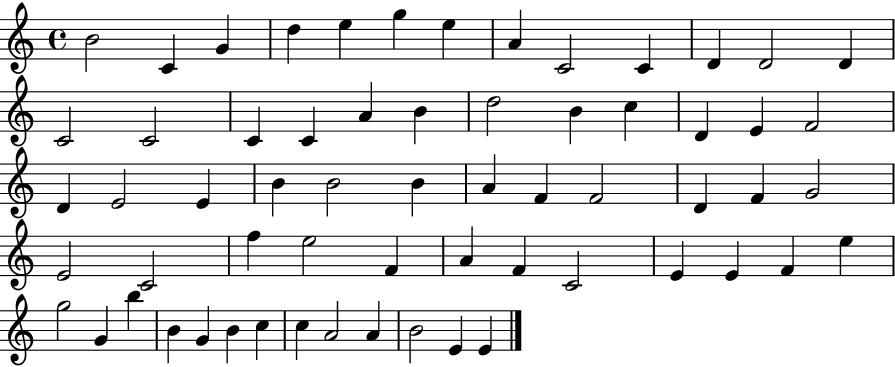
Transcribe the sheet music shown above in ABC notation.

X:1
T:
M:C
L:1/8
K:C
B4 C2 G2 | d2 e2 g2 e2 | A2 C4 C2 | D2 D4 D2 |
C4 C4 | C2 C2 A2 B2 | d4 B2 c2 | D2 E2 F4 |
D2 E4 E2 | B2 B4 B2 | A2 F2 F4 | D2 F2 G4 |
E4 C4 | f2 e4 F2 | A2 F2 C4 | E2 E2 F2 e2 |
g4 G2 b2 | B2 G2 B2 c2 | c2 A4 A2 | B4 E2 E2 |]